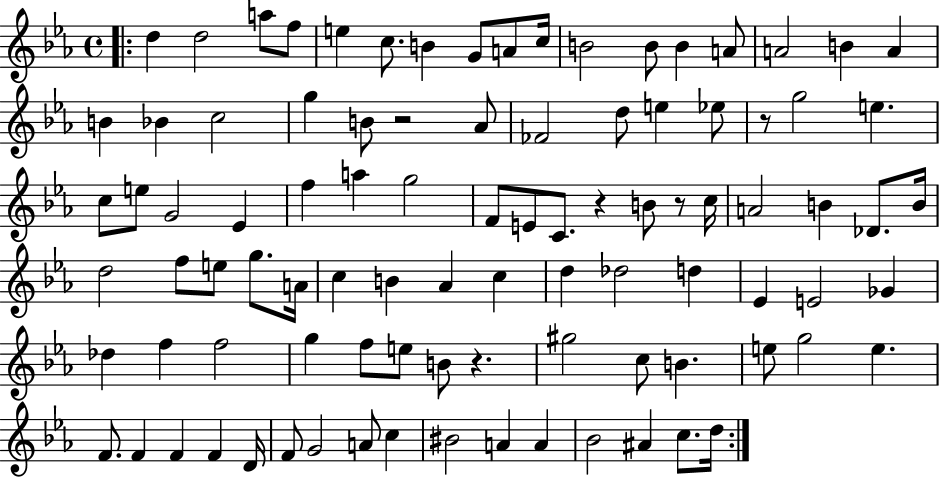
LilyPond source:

{
  \clef treble
  \time 4/4
  \defaultTimeSignature
  \key ees \major
  \repeat volta 2 { \bar ".|:" d''4 d''2 a''8 f''8 | e''4 c''8. b'4 g'8 a'8 c''16 | b'2 b'8 b'4 a'8 | a'2 b'4 a'4 | \break b'4 bes'4 c''2 | g''4 b'8 r2 aes'8 | fes'2 d''8 e''4 ees''8 | r8 g''2 e''4. | \break c''8 e''8 g'2 ees'4 | f''4 a''4 g''2 | f'8 e'8 c'8. r4 b'8 r8 c''16 | a'2 b'4 des'8. b'16 | \break d''2 f''8 e''8 g''8. a'16 | c''4 b'4 aes'4 c''4 | d''4 des''2 d''4 | ees'4 e'2 ges'4 | \break des''4 f''4 f''2 | g''4 f''8 e''8 b'8 r4. | gis''2 c''8 b'4. | e''8 g''2 e''4. | \break f'8. f'4 f'4 f'4 d'16 | f'8 g'2 a'8 c''4 | bis'2 a'4 a'4 | bes'2 ais'4 c''8. d''16 | \break }
}